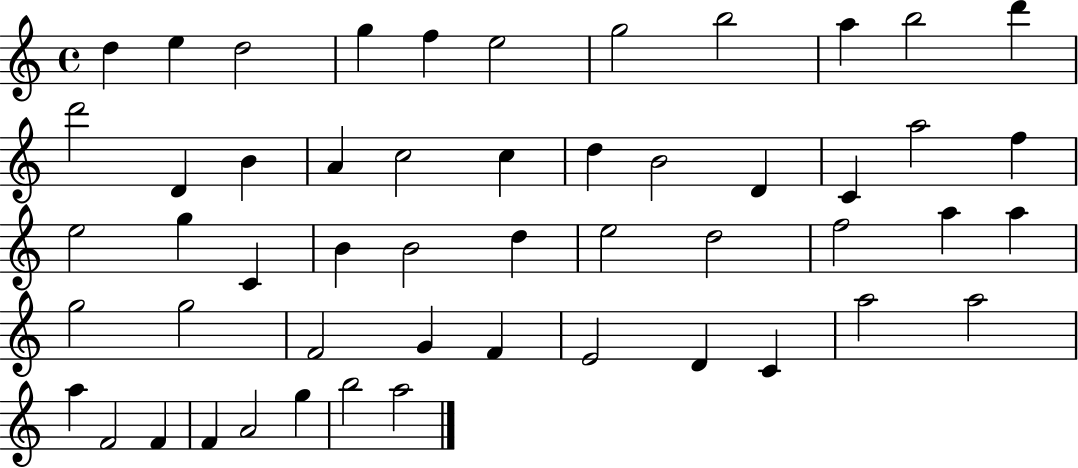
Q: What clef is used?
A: treble